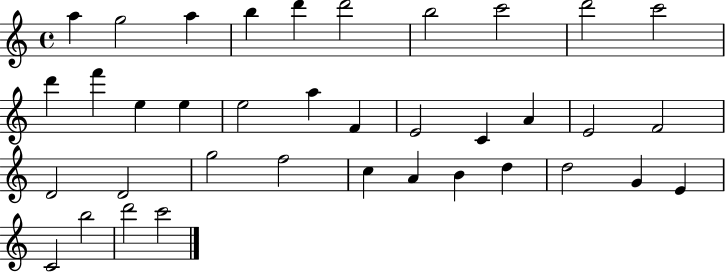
{
  \clef treble
  \time 4/4
  \defaultTimeSignature
  \key c \major
  a''4 g''2 a''4 | b''4 d'''4 d'''2 | b''2 c'''2 | d'''2 c'''2 | \break d'''4 f'''4 e''4 e''4 | e''2 a''4 f'4 | e'2 c'4 a'4 | e'2 f'2 | \break d'2 d'2 | g''2 f''2 | c''4 a'4 b'4 d''4 | d''2 g'4 e'4 | \break c'2 b''2 | d'''2 c'''2 | \bar "|."
}